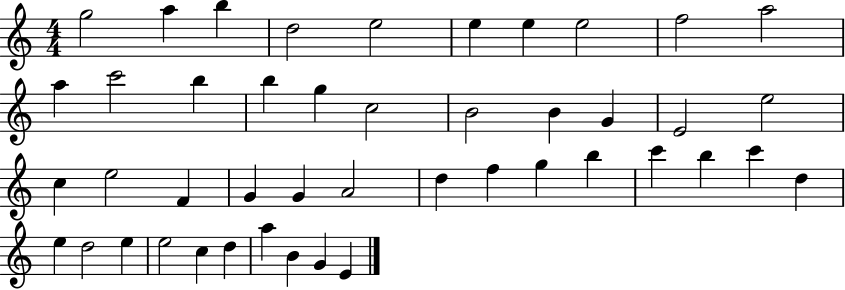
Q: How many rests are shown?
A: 0